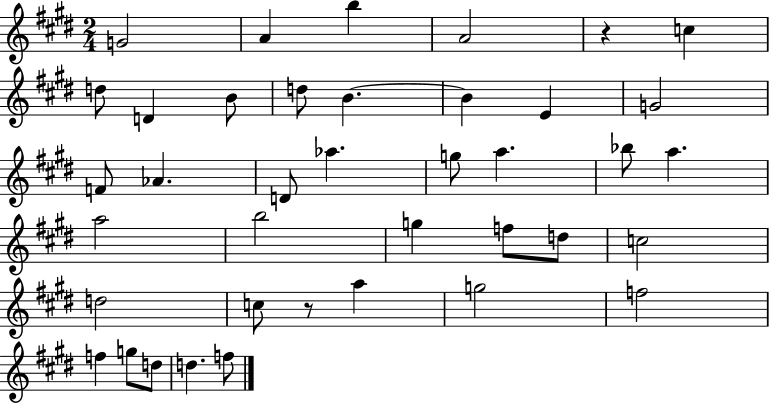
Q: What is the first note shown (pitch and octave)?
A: G4